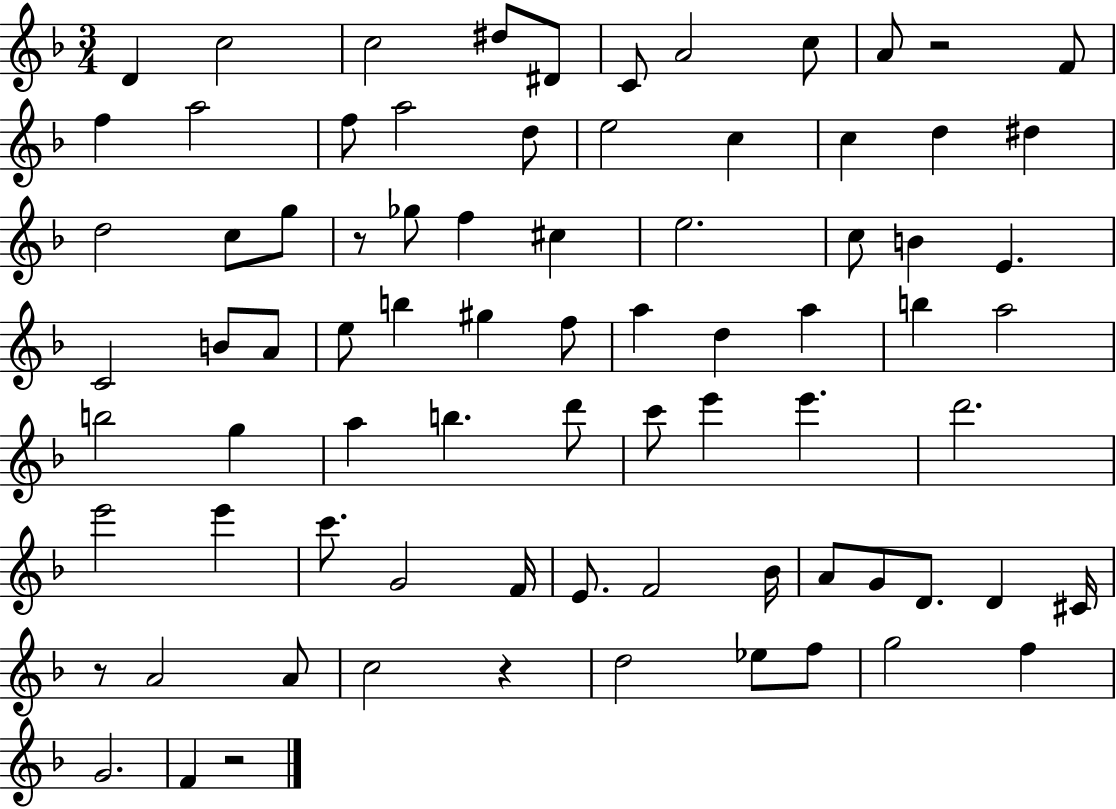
D4/q C5/h C5/h D#5/e D#4/e C4/e A4/h C5/e A4/e R/h F4/e F5/q A5/h F5/e A5/h D5/e E5/h C5/q C5/q D5/q D#5/q D5/h C5/e G5/e R/e Gb5/e F5/q C#5/q E5/h. C5/e B4/q E4/q. C4/h B4/e A4/e E5/e B5/q G#5/q F5/e A5/q D5/q A5/q B5/q A5/h B5/h G5/q A5/q B5/q. D6/e C6/e E6/q E6/q. D6/h. E6/h E6/q C6/e. G4/h F4/s E4/e. F4/h Bb4/s A4/e G4/e D4/e. D4/q C#4/s R/e A4/h A4/e C5/h R/q D5/h Eb5/e F5/e G5/h F5/q G4/h. F4/q R/h